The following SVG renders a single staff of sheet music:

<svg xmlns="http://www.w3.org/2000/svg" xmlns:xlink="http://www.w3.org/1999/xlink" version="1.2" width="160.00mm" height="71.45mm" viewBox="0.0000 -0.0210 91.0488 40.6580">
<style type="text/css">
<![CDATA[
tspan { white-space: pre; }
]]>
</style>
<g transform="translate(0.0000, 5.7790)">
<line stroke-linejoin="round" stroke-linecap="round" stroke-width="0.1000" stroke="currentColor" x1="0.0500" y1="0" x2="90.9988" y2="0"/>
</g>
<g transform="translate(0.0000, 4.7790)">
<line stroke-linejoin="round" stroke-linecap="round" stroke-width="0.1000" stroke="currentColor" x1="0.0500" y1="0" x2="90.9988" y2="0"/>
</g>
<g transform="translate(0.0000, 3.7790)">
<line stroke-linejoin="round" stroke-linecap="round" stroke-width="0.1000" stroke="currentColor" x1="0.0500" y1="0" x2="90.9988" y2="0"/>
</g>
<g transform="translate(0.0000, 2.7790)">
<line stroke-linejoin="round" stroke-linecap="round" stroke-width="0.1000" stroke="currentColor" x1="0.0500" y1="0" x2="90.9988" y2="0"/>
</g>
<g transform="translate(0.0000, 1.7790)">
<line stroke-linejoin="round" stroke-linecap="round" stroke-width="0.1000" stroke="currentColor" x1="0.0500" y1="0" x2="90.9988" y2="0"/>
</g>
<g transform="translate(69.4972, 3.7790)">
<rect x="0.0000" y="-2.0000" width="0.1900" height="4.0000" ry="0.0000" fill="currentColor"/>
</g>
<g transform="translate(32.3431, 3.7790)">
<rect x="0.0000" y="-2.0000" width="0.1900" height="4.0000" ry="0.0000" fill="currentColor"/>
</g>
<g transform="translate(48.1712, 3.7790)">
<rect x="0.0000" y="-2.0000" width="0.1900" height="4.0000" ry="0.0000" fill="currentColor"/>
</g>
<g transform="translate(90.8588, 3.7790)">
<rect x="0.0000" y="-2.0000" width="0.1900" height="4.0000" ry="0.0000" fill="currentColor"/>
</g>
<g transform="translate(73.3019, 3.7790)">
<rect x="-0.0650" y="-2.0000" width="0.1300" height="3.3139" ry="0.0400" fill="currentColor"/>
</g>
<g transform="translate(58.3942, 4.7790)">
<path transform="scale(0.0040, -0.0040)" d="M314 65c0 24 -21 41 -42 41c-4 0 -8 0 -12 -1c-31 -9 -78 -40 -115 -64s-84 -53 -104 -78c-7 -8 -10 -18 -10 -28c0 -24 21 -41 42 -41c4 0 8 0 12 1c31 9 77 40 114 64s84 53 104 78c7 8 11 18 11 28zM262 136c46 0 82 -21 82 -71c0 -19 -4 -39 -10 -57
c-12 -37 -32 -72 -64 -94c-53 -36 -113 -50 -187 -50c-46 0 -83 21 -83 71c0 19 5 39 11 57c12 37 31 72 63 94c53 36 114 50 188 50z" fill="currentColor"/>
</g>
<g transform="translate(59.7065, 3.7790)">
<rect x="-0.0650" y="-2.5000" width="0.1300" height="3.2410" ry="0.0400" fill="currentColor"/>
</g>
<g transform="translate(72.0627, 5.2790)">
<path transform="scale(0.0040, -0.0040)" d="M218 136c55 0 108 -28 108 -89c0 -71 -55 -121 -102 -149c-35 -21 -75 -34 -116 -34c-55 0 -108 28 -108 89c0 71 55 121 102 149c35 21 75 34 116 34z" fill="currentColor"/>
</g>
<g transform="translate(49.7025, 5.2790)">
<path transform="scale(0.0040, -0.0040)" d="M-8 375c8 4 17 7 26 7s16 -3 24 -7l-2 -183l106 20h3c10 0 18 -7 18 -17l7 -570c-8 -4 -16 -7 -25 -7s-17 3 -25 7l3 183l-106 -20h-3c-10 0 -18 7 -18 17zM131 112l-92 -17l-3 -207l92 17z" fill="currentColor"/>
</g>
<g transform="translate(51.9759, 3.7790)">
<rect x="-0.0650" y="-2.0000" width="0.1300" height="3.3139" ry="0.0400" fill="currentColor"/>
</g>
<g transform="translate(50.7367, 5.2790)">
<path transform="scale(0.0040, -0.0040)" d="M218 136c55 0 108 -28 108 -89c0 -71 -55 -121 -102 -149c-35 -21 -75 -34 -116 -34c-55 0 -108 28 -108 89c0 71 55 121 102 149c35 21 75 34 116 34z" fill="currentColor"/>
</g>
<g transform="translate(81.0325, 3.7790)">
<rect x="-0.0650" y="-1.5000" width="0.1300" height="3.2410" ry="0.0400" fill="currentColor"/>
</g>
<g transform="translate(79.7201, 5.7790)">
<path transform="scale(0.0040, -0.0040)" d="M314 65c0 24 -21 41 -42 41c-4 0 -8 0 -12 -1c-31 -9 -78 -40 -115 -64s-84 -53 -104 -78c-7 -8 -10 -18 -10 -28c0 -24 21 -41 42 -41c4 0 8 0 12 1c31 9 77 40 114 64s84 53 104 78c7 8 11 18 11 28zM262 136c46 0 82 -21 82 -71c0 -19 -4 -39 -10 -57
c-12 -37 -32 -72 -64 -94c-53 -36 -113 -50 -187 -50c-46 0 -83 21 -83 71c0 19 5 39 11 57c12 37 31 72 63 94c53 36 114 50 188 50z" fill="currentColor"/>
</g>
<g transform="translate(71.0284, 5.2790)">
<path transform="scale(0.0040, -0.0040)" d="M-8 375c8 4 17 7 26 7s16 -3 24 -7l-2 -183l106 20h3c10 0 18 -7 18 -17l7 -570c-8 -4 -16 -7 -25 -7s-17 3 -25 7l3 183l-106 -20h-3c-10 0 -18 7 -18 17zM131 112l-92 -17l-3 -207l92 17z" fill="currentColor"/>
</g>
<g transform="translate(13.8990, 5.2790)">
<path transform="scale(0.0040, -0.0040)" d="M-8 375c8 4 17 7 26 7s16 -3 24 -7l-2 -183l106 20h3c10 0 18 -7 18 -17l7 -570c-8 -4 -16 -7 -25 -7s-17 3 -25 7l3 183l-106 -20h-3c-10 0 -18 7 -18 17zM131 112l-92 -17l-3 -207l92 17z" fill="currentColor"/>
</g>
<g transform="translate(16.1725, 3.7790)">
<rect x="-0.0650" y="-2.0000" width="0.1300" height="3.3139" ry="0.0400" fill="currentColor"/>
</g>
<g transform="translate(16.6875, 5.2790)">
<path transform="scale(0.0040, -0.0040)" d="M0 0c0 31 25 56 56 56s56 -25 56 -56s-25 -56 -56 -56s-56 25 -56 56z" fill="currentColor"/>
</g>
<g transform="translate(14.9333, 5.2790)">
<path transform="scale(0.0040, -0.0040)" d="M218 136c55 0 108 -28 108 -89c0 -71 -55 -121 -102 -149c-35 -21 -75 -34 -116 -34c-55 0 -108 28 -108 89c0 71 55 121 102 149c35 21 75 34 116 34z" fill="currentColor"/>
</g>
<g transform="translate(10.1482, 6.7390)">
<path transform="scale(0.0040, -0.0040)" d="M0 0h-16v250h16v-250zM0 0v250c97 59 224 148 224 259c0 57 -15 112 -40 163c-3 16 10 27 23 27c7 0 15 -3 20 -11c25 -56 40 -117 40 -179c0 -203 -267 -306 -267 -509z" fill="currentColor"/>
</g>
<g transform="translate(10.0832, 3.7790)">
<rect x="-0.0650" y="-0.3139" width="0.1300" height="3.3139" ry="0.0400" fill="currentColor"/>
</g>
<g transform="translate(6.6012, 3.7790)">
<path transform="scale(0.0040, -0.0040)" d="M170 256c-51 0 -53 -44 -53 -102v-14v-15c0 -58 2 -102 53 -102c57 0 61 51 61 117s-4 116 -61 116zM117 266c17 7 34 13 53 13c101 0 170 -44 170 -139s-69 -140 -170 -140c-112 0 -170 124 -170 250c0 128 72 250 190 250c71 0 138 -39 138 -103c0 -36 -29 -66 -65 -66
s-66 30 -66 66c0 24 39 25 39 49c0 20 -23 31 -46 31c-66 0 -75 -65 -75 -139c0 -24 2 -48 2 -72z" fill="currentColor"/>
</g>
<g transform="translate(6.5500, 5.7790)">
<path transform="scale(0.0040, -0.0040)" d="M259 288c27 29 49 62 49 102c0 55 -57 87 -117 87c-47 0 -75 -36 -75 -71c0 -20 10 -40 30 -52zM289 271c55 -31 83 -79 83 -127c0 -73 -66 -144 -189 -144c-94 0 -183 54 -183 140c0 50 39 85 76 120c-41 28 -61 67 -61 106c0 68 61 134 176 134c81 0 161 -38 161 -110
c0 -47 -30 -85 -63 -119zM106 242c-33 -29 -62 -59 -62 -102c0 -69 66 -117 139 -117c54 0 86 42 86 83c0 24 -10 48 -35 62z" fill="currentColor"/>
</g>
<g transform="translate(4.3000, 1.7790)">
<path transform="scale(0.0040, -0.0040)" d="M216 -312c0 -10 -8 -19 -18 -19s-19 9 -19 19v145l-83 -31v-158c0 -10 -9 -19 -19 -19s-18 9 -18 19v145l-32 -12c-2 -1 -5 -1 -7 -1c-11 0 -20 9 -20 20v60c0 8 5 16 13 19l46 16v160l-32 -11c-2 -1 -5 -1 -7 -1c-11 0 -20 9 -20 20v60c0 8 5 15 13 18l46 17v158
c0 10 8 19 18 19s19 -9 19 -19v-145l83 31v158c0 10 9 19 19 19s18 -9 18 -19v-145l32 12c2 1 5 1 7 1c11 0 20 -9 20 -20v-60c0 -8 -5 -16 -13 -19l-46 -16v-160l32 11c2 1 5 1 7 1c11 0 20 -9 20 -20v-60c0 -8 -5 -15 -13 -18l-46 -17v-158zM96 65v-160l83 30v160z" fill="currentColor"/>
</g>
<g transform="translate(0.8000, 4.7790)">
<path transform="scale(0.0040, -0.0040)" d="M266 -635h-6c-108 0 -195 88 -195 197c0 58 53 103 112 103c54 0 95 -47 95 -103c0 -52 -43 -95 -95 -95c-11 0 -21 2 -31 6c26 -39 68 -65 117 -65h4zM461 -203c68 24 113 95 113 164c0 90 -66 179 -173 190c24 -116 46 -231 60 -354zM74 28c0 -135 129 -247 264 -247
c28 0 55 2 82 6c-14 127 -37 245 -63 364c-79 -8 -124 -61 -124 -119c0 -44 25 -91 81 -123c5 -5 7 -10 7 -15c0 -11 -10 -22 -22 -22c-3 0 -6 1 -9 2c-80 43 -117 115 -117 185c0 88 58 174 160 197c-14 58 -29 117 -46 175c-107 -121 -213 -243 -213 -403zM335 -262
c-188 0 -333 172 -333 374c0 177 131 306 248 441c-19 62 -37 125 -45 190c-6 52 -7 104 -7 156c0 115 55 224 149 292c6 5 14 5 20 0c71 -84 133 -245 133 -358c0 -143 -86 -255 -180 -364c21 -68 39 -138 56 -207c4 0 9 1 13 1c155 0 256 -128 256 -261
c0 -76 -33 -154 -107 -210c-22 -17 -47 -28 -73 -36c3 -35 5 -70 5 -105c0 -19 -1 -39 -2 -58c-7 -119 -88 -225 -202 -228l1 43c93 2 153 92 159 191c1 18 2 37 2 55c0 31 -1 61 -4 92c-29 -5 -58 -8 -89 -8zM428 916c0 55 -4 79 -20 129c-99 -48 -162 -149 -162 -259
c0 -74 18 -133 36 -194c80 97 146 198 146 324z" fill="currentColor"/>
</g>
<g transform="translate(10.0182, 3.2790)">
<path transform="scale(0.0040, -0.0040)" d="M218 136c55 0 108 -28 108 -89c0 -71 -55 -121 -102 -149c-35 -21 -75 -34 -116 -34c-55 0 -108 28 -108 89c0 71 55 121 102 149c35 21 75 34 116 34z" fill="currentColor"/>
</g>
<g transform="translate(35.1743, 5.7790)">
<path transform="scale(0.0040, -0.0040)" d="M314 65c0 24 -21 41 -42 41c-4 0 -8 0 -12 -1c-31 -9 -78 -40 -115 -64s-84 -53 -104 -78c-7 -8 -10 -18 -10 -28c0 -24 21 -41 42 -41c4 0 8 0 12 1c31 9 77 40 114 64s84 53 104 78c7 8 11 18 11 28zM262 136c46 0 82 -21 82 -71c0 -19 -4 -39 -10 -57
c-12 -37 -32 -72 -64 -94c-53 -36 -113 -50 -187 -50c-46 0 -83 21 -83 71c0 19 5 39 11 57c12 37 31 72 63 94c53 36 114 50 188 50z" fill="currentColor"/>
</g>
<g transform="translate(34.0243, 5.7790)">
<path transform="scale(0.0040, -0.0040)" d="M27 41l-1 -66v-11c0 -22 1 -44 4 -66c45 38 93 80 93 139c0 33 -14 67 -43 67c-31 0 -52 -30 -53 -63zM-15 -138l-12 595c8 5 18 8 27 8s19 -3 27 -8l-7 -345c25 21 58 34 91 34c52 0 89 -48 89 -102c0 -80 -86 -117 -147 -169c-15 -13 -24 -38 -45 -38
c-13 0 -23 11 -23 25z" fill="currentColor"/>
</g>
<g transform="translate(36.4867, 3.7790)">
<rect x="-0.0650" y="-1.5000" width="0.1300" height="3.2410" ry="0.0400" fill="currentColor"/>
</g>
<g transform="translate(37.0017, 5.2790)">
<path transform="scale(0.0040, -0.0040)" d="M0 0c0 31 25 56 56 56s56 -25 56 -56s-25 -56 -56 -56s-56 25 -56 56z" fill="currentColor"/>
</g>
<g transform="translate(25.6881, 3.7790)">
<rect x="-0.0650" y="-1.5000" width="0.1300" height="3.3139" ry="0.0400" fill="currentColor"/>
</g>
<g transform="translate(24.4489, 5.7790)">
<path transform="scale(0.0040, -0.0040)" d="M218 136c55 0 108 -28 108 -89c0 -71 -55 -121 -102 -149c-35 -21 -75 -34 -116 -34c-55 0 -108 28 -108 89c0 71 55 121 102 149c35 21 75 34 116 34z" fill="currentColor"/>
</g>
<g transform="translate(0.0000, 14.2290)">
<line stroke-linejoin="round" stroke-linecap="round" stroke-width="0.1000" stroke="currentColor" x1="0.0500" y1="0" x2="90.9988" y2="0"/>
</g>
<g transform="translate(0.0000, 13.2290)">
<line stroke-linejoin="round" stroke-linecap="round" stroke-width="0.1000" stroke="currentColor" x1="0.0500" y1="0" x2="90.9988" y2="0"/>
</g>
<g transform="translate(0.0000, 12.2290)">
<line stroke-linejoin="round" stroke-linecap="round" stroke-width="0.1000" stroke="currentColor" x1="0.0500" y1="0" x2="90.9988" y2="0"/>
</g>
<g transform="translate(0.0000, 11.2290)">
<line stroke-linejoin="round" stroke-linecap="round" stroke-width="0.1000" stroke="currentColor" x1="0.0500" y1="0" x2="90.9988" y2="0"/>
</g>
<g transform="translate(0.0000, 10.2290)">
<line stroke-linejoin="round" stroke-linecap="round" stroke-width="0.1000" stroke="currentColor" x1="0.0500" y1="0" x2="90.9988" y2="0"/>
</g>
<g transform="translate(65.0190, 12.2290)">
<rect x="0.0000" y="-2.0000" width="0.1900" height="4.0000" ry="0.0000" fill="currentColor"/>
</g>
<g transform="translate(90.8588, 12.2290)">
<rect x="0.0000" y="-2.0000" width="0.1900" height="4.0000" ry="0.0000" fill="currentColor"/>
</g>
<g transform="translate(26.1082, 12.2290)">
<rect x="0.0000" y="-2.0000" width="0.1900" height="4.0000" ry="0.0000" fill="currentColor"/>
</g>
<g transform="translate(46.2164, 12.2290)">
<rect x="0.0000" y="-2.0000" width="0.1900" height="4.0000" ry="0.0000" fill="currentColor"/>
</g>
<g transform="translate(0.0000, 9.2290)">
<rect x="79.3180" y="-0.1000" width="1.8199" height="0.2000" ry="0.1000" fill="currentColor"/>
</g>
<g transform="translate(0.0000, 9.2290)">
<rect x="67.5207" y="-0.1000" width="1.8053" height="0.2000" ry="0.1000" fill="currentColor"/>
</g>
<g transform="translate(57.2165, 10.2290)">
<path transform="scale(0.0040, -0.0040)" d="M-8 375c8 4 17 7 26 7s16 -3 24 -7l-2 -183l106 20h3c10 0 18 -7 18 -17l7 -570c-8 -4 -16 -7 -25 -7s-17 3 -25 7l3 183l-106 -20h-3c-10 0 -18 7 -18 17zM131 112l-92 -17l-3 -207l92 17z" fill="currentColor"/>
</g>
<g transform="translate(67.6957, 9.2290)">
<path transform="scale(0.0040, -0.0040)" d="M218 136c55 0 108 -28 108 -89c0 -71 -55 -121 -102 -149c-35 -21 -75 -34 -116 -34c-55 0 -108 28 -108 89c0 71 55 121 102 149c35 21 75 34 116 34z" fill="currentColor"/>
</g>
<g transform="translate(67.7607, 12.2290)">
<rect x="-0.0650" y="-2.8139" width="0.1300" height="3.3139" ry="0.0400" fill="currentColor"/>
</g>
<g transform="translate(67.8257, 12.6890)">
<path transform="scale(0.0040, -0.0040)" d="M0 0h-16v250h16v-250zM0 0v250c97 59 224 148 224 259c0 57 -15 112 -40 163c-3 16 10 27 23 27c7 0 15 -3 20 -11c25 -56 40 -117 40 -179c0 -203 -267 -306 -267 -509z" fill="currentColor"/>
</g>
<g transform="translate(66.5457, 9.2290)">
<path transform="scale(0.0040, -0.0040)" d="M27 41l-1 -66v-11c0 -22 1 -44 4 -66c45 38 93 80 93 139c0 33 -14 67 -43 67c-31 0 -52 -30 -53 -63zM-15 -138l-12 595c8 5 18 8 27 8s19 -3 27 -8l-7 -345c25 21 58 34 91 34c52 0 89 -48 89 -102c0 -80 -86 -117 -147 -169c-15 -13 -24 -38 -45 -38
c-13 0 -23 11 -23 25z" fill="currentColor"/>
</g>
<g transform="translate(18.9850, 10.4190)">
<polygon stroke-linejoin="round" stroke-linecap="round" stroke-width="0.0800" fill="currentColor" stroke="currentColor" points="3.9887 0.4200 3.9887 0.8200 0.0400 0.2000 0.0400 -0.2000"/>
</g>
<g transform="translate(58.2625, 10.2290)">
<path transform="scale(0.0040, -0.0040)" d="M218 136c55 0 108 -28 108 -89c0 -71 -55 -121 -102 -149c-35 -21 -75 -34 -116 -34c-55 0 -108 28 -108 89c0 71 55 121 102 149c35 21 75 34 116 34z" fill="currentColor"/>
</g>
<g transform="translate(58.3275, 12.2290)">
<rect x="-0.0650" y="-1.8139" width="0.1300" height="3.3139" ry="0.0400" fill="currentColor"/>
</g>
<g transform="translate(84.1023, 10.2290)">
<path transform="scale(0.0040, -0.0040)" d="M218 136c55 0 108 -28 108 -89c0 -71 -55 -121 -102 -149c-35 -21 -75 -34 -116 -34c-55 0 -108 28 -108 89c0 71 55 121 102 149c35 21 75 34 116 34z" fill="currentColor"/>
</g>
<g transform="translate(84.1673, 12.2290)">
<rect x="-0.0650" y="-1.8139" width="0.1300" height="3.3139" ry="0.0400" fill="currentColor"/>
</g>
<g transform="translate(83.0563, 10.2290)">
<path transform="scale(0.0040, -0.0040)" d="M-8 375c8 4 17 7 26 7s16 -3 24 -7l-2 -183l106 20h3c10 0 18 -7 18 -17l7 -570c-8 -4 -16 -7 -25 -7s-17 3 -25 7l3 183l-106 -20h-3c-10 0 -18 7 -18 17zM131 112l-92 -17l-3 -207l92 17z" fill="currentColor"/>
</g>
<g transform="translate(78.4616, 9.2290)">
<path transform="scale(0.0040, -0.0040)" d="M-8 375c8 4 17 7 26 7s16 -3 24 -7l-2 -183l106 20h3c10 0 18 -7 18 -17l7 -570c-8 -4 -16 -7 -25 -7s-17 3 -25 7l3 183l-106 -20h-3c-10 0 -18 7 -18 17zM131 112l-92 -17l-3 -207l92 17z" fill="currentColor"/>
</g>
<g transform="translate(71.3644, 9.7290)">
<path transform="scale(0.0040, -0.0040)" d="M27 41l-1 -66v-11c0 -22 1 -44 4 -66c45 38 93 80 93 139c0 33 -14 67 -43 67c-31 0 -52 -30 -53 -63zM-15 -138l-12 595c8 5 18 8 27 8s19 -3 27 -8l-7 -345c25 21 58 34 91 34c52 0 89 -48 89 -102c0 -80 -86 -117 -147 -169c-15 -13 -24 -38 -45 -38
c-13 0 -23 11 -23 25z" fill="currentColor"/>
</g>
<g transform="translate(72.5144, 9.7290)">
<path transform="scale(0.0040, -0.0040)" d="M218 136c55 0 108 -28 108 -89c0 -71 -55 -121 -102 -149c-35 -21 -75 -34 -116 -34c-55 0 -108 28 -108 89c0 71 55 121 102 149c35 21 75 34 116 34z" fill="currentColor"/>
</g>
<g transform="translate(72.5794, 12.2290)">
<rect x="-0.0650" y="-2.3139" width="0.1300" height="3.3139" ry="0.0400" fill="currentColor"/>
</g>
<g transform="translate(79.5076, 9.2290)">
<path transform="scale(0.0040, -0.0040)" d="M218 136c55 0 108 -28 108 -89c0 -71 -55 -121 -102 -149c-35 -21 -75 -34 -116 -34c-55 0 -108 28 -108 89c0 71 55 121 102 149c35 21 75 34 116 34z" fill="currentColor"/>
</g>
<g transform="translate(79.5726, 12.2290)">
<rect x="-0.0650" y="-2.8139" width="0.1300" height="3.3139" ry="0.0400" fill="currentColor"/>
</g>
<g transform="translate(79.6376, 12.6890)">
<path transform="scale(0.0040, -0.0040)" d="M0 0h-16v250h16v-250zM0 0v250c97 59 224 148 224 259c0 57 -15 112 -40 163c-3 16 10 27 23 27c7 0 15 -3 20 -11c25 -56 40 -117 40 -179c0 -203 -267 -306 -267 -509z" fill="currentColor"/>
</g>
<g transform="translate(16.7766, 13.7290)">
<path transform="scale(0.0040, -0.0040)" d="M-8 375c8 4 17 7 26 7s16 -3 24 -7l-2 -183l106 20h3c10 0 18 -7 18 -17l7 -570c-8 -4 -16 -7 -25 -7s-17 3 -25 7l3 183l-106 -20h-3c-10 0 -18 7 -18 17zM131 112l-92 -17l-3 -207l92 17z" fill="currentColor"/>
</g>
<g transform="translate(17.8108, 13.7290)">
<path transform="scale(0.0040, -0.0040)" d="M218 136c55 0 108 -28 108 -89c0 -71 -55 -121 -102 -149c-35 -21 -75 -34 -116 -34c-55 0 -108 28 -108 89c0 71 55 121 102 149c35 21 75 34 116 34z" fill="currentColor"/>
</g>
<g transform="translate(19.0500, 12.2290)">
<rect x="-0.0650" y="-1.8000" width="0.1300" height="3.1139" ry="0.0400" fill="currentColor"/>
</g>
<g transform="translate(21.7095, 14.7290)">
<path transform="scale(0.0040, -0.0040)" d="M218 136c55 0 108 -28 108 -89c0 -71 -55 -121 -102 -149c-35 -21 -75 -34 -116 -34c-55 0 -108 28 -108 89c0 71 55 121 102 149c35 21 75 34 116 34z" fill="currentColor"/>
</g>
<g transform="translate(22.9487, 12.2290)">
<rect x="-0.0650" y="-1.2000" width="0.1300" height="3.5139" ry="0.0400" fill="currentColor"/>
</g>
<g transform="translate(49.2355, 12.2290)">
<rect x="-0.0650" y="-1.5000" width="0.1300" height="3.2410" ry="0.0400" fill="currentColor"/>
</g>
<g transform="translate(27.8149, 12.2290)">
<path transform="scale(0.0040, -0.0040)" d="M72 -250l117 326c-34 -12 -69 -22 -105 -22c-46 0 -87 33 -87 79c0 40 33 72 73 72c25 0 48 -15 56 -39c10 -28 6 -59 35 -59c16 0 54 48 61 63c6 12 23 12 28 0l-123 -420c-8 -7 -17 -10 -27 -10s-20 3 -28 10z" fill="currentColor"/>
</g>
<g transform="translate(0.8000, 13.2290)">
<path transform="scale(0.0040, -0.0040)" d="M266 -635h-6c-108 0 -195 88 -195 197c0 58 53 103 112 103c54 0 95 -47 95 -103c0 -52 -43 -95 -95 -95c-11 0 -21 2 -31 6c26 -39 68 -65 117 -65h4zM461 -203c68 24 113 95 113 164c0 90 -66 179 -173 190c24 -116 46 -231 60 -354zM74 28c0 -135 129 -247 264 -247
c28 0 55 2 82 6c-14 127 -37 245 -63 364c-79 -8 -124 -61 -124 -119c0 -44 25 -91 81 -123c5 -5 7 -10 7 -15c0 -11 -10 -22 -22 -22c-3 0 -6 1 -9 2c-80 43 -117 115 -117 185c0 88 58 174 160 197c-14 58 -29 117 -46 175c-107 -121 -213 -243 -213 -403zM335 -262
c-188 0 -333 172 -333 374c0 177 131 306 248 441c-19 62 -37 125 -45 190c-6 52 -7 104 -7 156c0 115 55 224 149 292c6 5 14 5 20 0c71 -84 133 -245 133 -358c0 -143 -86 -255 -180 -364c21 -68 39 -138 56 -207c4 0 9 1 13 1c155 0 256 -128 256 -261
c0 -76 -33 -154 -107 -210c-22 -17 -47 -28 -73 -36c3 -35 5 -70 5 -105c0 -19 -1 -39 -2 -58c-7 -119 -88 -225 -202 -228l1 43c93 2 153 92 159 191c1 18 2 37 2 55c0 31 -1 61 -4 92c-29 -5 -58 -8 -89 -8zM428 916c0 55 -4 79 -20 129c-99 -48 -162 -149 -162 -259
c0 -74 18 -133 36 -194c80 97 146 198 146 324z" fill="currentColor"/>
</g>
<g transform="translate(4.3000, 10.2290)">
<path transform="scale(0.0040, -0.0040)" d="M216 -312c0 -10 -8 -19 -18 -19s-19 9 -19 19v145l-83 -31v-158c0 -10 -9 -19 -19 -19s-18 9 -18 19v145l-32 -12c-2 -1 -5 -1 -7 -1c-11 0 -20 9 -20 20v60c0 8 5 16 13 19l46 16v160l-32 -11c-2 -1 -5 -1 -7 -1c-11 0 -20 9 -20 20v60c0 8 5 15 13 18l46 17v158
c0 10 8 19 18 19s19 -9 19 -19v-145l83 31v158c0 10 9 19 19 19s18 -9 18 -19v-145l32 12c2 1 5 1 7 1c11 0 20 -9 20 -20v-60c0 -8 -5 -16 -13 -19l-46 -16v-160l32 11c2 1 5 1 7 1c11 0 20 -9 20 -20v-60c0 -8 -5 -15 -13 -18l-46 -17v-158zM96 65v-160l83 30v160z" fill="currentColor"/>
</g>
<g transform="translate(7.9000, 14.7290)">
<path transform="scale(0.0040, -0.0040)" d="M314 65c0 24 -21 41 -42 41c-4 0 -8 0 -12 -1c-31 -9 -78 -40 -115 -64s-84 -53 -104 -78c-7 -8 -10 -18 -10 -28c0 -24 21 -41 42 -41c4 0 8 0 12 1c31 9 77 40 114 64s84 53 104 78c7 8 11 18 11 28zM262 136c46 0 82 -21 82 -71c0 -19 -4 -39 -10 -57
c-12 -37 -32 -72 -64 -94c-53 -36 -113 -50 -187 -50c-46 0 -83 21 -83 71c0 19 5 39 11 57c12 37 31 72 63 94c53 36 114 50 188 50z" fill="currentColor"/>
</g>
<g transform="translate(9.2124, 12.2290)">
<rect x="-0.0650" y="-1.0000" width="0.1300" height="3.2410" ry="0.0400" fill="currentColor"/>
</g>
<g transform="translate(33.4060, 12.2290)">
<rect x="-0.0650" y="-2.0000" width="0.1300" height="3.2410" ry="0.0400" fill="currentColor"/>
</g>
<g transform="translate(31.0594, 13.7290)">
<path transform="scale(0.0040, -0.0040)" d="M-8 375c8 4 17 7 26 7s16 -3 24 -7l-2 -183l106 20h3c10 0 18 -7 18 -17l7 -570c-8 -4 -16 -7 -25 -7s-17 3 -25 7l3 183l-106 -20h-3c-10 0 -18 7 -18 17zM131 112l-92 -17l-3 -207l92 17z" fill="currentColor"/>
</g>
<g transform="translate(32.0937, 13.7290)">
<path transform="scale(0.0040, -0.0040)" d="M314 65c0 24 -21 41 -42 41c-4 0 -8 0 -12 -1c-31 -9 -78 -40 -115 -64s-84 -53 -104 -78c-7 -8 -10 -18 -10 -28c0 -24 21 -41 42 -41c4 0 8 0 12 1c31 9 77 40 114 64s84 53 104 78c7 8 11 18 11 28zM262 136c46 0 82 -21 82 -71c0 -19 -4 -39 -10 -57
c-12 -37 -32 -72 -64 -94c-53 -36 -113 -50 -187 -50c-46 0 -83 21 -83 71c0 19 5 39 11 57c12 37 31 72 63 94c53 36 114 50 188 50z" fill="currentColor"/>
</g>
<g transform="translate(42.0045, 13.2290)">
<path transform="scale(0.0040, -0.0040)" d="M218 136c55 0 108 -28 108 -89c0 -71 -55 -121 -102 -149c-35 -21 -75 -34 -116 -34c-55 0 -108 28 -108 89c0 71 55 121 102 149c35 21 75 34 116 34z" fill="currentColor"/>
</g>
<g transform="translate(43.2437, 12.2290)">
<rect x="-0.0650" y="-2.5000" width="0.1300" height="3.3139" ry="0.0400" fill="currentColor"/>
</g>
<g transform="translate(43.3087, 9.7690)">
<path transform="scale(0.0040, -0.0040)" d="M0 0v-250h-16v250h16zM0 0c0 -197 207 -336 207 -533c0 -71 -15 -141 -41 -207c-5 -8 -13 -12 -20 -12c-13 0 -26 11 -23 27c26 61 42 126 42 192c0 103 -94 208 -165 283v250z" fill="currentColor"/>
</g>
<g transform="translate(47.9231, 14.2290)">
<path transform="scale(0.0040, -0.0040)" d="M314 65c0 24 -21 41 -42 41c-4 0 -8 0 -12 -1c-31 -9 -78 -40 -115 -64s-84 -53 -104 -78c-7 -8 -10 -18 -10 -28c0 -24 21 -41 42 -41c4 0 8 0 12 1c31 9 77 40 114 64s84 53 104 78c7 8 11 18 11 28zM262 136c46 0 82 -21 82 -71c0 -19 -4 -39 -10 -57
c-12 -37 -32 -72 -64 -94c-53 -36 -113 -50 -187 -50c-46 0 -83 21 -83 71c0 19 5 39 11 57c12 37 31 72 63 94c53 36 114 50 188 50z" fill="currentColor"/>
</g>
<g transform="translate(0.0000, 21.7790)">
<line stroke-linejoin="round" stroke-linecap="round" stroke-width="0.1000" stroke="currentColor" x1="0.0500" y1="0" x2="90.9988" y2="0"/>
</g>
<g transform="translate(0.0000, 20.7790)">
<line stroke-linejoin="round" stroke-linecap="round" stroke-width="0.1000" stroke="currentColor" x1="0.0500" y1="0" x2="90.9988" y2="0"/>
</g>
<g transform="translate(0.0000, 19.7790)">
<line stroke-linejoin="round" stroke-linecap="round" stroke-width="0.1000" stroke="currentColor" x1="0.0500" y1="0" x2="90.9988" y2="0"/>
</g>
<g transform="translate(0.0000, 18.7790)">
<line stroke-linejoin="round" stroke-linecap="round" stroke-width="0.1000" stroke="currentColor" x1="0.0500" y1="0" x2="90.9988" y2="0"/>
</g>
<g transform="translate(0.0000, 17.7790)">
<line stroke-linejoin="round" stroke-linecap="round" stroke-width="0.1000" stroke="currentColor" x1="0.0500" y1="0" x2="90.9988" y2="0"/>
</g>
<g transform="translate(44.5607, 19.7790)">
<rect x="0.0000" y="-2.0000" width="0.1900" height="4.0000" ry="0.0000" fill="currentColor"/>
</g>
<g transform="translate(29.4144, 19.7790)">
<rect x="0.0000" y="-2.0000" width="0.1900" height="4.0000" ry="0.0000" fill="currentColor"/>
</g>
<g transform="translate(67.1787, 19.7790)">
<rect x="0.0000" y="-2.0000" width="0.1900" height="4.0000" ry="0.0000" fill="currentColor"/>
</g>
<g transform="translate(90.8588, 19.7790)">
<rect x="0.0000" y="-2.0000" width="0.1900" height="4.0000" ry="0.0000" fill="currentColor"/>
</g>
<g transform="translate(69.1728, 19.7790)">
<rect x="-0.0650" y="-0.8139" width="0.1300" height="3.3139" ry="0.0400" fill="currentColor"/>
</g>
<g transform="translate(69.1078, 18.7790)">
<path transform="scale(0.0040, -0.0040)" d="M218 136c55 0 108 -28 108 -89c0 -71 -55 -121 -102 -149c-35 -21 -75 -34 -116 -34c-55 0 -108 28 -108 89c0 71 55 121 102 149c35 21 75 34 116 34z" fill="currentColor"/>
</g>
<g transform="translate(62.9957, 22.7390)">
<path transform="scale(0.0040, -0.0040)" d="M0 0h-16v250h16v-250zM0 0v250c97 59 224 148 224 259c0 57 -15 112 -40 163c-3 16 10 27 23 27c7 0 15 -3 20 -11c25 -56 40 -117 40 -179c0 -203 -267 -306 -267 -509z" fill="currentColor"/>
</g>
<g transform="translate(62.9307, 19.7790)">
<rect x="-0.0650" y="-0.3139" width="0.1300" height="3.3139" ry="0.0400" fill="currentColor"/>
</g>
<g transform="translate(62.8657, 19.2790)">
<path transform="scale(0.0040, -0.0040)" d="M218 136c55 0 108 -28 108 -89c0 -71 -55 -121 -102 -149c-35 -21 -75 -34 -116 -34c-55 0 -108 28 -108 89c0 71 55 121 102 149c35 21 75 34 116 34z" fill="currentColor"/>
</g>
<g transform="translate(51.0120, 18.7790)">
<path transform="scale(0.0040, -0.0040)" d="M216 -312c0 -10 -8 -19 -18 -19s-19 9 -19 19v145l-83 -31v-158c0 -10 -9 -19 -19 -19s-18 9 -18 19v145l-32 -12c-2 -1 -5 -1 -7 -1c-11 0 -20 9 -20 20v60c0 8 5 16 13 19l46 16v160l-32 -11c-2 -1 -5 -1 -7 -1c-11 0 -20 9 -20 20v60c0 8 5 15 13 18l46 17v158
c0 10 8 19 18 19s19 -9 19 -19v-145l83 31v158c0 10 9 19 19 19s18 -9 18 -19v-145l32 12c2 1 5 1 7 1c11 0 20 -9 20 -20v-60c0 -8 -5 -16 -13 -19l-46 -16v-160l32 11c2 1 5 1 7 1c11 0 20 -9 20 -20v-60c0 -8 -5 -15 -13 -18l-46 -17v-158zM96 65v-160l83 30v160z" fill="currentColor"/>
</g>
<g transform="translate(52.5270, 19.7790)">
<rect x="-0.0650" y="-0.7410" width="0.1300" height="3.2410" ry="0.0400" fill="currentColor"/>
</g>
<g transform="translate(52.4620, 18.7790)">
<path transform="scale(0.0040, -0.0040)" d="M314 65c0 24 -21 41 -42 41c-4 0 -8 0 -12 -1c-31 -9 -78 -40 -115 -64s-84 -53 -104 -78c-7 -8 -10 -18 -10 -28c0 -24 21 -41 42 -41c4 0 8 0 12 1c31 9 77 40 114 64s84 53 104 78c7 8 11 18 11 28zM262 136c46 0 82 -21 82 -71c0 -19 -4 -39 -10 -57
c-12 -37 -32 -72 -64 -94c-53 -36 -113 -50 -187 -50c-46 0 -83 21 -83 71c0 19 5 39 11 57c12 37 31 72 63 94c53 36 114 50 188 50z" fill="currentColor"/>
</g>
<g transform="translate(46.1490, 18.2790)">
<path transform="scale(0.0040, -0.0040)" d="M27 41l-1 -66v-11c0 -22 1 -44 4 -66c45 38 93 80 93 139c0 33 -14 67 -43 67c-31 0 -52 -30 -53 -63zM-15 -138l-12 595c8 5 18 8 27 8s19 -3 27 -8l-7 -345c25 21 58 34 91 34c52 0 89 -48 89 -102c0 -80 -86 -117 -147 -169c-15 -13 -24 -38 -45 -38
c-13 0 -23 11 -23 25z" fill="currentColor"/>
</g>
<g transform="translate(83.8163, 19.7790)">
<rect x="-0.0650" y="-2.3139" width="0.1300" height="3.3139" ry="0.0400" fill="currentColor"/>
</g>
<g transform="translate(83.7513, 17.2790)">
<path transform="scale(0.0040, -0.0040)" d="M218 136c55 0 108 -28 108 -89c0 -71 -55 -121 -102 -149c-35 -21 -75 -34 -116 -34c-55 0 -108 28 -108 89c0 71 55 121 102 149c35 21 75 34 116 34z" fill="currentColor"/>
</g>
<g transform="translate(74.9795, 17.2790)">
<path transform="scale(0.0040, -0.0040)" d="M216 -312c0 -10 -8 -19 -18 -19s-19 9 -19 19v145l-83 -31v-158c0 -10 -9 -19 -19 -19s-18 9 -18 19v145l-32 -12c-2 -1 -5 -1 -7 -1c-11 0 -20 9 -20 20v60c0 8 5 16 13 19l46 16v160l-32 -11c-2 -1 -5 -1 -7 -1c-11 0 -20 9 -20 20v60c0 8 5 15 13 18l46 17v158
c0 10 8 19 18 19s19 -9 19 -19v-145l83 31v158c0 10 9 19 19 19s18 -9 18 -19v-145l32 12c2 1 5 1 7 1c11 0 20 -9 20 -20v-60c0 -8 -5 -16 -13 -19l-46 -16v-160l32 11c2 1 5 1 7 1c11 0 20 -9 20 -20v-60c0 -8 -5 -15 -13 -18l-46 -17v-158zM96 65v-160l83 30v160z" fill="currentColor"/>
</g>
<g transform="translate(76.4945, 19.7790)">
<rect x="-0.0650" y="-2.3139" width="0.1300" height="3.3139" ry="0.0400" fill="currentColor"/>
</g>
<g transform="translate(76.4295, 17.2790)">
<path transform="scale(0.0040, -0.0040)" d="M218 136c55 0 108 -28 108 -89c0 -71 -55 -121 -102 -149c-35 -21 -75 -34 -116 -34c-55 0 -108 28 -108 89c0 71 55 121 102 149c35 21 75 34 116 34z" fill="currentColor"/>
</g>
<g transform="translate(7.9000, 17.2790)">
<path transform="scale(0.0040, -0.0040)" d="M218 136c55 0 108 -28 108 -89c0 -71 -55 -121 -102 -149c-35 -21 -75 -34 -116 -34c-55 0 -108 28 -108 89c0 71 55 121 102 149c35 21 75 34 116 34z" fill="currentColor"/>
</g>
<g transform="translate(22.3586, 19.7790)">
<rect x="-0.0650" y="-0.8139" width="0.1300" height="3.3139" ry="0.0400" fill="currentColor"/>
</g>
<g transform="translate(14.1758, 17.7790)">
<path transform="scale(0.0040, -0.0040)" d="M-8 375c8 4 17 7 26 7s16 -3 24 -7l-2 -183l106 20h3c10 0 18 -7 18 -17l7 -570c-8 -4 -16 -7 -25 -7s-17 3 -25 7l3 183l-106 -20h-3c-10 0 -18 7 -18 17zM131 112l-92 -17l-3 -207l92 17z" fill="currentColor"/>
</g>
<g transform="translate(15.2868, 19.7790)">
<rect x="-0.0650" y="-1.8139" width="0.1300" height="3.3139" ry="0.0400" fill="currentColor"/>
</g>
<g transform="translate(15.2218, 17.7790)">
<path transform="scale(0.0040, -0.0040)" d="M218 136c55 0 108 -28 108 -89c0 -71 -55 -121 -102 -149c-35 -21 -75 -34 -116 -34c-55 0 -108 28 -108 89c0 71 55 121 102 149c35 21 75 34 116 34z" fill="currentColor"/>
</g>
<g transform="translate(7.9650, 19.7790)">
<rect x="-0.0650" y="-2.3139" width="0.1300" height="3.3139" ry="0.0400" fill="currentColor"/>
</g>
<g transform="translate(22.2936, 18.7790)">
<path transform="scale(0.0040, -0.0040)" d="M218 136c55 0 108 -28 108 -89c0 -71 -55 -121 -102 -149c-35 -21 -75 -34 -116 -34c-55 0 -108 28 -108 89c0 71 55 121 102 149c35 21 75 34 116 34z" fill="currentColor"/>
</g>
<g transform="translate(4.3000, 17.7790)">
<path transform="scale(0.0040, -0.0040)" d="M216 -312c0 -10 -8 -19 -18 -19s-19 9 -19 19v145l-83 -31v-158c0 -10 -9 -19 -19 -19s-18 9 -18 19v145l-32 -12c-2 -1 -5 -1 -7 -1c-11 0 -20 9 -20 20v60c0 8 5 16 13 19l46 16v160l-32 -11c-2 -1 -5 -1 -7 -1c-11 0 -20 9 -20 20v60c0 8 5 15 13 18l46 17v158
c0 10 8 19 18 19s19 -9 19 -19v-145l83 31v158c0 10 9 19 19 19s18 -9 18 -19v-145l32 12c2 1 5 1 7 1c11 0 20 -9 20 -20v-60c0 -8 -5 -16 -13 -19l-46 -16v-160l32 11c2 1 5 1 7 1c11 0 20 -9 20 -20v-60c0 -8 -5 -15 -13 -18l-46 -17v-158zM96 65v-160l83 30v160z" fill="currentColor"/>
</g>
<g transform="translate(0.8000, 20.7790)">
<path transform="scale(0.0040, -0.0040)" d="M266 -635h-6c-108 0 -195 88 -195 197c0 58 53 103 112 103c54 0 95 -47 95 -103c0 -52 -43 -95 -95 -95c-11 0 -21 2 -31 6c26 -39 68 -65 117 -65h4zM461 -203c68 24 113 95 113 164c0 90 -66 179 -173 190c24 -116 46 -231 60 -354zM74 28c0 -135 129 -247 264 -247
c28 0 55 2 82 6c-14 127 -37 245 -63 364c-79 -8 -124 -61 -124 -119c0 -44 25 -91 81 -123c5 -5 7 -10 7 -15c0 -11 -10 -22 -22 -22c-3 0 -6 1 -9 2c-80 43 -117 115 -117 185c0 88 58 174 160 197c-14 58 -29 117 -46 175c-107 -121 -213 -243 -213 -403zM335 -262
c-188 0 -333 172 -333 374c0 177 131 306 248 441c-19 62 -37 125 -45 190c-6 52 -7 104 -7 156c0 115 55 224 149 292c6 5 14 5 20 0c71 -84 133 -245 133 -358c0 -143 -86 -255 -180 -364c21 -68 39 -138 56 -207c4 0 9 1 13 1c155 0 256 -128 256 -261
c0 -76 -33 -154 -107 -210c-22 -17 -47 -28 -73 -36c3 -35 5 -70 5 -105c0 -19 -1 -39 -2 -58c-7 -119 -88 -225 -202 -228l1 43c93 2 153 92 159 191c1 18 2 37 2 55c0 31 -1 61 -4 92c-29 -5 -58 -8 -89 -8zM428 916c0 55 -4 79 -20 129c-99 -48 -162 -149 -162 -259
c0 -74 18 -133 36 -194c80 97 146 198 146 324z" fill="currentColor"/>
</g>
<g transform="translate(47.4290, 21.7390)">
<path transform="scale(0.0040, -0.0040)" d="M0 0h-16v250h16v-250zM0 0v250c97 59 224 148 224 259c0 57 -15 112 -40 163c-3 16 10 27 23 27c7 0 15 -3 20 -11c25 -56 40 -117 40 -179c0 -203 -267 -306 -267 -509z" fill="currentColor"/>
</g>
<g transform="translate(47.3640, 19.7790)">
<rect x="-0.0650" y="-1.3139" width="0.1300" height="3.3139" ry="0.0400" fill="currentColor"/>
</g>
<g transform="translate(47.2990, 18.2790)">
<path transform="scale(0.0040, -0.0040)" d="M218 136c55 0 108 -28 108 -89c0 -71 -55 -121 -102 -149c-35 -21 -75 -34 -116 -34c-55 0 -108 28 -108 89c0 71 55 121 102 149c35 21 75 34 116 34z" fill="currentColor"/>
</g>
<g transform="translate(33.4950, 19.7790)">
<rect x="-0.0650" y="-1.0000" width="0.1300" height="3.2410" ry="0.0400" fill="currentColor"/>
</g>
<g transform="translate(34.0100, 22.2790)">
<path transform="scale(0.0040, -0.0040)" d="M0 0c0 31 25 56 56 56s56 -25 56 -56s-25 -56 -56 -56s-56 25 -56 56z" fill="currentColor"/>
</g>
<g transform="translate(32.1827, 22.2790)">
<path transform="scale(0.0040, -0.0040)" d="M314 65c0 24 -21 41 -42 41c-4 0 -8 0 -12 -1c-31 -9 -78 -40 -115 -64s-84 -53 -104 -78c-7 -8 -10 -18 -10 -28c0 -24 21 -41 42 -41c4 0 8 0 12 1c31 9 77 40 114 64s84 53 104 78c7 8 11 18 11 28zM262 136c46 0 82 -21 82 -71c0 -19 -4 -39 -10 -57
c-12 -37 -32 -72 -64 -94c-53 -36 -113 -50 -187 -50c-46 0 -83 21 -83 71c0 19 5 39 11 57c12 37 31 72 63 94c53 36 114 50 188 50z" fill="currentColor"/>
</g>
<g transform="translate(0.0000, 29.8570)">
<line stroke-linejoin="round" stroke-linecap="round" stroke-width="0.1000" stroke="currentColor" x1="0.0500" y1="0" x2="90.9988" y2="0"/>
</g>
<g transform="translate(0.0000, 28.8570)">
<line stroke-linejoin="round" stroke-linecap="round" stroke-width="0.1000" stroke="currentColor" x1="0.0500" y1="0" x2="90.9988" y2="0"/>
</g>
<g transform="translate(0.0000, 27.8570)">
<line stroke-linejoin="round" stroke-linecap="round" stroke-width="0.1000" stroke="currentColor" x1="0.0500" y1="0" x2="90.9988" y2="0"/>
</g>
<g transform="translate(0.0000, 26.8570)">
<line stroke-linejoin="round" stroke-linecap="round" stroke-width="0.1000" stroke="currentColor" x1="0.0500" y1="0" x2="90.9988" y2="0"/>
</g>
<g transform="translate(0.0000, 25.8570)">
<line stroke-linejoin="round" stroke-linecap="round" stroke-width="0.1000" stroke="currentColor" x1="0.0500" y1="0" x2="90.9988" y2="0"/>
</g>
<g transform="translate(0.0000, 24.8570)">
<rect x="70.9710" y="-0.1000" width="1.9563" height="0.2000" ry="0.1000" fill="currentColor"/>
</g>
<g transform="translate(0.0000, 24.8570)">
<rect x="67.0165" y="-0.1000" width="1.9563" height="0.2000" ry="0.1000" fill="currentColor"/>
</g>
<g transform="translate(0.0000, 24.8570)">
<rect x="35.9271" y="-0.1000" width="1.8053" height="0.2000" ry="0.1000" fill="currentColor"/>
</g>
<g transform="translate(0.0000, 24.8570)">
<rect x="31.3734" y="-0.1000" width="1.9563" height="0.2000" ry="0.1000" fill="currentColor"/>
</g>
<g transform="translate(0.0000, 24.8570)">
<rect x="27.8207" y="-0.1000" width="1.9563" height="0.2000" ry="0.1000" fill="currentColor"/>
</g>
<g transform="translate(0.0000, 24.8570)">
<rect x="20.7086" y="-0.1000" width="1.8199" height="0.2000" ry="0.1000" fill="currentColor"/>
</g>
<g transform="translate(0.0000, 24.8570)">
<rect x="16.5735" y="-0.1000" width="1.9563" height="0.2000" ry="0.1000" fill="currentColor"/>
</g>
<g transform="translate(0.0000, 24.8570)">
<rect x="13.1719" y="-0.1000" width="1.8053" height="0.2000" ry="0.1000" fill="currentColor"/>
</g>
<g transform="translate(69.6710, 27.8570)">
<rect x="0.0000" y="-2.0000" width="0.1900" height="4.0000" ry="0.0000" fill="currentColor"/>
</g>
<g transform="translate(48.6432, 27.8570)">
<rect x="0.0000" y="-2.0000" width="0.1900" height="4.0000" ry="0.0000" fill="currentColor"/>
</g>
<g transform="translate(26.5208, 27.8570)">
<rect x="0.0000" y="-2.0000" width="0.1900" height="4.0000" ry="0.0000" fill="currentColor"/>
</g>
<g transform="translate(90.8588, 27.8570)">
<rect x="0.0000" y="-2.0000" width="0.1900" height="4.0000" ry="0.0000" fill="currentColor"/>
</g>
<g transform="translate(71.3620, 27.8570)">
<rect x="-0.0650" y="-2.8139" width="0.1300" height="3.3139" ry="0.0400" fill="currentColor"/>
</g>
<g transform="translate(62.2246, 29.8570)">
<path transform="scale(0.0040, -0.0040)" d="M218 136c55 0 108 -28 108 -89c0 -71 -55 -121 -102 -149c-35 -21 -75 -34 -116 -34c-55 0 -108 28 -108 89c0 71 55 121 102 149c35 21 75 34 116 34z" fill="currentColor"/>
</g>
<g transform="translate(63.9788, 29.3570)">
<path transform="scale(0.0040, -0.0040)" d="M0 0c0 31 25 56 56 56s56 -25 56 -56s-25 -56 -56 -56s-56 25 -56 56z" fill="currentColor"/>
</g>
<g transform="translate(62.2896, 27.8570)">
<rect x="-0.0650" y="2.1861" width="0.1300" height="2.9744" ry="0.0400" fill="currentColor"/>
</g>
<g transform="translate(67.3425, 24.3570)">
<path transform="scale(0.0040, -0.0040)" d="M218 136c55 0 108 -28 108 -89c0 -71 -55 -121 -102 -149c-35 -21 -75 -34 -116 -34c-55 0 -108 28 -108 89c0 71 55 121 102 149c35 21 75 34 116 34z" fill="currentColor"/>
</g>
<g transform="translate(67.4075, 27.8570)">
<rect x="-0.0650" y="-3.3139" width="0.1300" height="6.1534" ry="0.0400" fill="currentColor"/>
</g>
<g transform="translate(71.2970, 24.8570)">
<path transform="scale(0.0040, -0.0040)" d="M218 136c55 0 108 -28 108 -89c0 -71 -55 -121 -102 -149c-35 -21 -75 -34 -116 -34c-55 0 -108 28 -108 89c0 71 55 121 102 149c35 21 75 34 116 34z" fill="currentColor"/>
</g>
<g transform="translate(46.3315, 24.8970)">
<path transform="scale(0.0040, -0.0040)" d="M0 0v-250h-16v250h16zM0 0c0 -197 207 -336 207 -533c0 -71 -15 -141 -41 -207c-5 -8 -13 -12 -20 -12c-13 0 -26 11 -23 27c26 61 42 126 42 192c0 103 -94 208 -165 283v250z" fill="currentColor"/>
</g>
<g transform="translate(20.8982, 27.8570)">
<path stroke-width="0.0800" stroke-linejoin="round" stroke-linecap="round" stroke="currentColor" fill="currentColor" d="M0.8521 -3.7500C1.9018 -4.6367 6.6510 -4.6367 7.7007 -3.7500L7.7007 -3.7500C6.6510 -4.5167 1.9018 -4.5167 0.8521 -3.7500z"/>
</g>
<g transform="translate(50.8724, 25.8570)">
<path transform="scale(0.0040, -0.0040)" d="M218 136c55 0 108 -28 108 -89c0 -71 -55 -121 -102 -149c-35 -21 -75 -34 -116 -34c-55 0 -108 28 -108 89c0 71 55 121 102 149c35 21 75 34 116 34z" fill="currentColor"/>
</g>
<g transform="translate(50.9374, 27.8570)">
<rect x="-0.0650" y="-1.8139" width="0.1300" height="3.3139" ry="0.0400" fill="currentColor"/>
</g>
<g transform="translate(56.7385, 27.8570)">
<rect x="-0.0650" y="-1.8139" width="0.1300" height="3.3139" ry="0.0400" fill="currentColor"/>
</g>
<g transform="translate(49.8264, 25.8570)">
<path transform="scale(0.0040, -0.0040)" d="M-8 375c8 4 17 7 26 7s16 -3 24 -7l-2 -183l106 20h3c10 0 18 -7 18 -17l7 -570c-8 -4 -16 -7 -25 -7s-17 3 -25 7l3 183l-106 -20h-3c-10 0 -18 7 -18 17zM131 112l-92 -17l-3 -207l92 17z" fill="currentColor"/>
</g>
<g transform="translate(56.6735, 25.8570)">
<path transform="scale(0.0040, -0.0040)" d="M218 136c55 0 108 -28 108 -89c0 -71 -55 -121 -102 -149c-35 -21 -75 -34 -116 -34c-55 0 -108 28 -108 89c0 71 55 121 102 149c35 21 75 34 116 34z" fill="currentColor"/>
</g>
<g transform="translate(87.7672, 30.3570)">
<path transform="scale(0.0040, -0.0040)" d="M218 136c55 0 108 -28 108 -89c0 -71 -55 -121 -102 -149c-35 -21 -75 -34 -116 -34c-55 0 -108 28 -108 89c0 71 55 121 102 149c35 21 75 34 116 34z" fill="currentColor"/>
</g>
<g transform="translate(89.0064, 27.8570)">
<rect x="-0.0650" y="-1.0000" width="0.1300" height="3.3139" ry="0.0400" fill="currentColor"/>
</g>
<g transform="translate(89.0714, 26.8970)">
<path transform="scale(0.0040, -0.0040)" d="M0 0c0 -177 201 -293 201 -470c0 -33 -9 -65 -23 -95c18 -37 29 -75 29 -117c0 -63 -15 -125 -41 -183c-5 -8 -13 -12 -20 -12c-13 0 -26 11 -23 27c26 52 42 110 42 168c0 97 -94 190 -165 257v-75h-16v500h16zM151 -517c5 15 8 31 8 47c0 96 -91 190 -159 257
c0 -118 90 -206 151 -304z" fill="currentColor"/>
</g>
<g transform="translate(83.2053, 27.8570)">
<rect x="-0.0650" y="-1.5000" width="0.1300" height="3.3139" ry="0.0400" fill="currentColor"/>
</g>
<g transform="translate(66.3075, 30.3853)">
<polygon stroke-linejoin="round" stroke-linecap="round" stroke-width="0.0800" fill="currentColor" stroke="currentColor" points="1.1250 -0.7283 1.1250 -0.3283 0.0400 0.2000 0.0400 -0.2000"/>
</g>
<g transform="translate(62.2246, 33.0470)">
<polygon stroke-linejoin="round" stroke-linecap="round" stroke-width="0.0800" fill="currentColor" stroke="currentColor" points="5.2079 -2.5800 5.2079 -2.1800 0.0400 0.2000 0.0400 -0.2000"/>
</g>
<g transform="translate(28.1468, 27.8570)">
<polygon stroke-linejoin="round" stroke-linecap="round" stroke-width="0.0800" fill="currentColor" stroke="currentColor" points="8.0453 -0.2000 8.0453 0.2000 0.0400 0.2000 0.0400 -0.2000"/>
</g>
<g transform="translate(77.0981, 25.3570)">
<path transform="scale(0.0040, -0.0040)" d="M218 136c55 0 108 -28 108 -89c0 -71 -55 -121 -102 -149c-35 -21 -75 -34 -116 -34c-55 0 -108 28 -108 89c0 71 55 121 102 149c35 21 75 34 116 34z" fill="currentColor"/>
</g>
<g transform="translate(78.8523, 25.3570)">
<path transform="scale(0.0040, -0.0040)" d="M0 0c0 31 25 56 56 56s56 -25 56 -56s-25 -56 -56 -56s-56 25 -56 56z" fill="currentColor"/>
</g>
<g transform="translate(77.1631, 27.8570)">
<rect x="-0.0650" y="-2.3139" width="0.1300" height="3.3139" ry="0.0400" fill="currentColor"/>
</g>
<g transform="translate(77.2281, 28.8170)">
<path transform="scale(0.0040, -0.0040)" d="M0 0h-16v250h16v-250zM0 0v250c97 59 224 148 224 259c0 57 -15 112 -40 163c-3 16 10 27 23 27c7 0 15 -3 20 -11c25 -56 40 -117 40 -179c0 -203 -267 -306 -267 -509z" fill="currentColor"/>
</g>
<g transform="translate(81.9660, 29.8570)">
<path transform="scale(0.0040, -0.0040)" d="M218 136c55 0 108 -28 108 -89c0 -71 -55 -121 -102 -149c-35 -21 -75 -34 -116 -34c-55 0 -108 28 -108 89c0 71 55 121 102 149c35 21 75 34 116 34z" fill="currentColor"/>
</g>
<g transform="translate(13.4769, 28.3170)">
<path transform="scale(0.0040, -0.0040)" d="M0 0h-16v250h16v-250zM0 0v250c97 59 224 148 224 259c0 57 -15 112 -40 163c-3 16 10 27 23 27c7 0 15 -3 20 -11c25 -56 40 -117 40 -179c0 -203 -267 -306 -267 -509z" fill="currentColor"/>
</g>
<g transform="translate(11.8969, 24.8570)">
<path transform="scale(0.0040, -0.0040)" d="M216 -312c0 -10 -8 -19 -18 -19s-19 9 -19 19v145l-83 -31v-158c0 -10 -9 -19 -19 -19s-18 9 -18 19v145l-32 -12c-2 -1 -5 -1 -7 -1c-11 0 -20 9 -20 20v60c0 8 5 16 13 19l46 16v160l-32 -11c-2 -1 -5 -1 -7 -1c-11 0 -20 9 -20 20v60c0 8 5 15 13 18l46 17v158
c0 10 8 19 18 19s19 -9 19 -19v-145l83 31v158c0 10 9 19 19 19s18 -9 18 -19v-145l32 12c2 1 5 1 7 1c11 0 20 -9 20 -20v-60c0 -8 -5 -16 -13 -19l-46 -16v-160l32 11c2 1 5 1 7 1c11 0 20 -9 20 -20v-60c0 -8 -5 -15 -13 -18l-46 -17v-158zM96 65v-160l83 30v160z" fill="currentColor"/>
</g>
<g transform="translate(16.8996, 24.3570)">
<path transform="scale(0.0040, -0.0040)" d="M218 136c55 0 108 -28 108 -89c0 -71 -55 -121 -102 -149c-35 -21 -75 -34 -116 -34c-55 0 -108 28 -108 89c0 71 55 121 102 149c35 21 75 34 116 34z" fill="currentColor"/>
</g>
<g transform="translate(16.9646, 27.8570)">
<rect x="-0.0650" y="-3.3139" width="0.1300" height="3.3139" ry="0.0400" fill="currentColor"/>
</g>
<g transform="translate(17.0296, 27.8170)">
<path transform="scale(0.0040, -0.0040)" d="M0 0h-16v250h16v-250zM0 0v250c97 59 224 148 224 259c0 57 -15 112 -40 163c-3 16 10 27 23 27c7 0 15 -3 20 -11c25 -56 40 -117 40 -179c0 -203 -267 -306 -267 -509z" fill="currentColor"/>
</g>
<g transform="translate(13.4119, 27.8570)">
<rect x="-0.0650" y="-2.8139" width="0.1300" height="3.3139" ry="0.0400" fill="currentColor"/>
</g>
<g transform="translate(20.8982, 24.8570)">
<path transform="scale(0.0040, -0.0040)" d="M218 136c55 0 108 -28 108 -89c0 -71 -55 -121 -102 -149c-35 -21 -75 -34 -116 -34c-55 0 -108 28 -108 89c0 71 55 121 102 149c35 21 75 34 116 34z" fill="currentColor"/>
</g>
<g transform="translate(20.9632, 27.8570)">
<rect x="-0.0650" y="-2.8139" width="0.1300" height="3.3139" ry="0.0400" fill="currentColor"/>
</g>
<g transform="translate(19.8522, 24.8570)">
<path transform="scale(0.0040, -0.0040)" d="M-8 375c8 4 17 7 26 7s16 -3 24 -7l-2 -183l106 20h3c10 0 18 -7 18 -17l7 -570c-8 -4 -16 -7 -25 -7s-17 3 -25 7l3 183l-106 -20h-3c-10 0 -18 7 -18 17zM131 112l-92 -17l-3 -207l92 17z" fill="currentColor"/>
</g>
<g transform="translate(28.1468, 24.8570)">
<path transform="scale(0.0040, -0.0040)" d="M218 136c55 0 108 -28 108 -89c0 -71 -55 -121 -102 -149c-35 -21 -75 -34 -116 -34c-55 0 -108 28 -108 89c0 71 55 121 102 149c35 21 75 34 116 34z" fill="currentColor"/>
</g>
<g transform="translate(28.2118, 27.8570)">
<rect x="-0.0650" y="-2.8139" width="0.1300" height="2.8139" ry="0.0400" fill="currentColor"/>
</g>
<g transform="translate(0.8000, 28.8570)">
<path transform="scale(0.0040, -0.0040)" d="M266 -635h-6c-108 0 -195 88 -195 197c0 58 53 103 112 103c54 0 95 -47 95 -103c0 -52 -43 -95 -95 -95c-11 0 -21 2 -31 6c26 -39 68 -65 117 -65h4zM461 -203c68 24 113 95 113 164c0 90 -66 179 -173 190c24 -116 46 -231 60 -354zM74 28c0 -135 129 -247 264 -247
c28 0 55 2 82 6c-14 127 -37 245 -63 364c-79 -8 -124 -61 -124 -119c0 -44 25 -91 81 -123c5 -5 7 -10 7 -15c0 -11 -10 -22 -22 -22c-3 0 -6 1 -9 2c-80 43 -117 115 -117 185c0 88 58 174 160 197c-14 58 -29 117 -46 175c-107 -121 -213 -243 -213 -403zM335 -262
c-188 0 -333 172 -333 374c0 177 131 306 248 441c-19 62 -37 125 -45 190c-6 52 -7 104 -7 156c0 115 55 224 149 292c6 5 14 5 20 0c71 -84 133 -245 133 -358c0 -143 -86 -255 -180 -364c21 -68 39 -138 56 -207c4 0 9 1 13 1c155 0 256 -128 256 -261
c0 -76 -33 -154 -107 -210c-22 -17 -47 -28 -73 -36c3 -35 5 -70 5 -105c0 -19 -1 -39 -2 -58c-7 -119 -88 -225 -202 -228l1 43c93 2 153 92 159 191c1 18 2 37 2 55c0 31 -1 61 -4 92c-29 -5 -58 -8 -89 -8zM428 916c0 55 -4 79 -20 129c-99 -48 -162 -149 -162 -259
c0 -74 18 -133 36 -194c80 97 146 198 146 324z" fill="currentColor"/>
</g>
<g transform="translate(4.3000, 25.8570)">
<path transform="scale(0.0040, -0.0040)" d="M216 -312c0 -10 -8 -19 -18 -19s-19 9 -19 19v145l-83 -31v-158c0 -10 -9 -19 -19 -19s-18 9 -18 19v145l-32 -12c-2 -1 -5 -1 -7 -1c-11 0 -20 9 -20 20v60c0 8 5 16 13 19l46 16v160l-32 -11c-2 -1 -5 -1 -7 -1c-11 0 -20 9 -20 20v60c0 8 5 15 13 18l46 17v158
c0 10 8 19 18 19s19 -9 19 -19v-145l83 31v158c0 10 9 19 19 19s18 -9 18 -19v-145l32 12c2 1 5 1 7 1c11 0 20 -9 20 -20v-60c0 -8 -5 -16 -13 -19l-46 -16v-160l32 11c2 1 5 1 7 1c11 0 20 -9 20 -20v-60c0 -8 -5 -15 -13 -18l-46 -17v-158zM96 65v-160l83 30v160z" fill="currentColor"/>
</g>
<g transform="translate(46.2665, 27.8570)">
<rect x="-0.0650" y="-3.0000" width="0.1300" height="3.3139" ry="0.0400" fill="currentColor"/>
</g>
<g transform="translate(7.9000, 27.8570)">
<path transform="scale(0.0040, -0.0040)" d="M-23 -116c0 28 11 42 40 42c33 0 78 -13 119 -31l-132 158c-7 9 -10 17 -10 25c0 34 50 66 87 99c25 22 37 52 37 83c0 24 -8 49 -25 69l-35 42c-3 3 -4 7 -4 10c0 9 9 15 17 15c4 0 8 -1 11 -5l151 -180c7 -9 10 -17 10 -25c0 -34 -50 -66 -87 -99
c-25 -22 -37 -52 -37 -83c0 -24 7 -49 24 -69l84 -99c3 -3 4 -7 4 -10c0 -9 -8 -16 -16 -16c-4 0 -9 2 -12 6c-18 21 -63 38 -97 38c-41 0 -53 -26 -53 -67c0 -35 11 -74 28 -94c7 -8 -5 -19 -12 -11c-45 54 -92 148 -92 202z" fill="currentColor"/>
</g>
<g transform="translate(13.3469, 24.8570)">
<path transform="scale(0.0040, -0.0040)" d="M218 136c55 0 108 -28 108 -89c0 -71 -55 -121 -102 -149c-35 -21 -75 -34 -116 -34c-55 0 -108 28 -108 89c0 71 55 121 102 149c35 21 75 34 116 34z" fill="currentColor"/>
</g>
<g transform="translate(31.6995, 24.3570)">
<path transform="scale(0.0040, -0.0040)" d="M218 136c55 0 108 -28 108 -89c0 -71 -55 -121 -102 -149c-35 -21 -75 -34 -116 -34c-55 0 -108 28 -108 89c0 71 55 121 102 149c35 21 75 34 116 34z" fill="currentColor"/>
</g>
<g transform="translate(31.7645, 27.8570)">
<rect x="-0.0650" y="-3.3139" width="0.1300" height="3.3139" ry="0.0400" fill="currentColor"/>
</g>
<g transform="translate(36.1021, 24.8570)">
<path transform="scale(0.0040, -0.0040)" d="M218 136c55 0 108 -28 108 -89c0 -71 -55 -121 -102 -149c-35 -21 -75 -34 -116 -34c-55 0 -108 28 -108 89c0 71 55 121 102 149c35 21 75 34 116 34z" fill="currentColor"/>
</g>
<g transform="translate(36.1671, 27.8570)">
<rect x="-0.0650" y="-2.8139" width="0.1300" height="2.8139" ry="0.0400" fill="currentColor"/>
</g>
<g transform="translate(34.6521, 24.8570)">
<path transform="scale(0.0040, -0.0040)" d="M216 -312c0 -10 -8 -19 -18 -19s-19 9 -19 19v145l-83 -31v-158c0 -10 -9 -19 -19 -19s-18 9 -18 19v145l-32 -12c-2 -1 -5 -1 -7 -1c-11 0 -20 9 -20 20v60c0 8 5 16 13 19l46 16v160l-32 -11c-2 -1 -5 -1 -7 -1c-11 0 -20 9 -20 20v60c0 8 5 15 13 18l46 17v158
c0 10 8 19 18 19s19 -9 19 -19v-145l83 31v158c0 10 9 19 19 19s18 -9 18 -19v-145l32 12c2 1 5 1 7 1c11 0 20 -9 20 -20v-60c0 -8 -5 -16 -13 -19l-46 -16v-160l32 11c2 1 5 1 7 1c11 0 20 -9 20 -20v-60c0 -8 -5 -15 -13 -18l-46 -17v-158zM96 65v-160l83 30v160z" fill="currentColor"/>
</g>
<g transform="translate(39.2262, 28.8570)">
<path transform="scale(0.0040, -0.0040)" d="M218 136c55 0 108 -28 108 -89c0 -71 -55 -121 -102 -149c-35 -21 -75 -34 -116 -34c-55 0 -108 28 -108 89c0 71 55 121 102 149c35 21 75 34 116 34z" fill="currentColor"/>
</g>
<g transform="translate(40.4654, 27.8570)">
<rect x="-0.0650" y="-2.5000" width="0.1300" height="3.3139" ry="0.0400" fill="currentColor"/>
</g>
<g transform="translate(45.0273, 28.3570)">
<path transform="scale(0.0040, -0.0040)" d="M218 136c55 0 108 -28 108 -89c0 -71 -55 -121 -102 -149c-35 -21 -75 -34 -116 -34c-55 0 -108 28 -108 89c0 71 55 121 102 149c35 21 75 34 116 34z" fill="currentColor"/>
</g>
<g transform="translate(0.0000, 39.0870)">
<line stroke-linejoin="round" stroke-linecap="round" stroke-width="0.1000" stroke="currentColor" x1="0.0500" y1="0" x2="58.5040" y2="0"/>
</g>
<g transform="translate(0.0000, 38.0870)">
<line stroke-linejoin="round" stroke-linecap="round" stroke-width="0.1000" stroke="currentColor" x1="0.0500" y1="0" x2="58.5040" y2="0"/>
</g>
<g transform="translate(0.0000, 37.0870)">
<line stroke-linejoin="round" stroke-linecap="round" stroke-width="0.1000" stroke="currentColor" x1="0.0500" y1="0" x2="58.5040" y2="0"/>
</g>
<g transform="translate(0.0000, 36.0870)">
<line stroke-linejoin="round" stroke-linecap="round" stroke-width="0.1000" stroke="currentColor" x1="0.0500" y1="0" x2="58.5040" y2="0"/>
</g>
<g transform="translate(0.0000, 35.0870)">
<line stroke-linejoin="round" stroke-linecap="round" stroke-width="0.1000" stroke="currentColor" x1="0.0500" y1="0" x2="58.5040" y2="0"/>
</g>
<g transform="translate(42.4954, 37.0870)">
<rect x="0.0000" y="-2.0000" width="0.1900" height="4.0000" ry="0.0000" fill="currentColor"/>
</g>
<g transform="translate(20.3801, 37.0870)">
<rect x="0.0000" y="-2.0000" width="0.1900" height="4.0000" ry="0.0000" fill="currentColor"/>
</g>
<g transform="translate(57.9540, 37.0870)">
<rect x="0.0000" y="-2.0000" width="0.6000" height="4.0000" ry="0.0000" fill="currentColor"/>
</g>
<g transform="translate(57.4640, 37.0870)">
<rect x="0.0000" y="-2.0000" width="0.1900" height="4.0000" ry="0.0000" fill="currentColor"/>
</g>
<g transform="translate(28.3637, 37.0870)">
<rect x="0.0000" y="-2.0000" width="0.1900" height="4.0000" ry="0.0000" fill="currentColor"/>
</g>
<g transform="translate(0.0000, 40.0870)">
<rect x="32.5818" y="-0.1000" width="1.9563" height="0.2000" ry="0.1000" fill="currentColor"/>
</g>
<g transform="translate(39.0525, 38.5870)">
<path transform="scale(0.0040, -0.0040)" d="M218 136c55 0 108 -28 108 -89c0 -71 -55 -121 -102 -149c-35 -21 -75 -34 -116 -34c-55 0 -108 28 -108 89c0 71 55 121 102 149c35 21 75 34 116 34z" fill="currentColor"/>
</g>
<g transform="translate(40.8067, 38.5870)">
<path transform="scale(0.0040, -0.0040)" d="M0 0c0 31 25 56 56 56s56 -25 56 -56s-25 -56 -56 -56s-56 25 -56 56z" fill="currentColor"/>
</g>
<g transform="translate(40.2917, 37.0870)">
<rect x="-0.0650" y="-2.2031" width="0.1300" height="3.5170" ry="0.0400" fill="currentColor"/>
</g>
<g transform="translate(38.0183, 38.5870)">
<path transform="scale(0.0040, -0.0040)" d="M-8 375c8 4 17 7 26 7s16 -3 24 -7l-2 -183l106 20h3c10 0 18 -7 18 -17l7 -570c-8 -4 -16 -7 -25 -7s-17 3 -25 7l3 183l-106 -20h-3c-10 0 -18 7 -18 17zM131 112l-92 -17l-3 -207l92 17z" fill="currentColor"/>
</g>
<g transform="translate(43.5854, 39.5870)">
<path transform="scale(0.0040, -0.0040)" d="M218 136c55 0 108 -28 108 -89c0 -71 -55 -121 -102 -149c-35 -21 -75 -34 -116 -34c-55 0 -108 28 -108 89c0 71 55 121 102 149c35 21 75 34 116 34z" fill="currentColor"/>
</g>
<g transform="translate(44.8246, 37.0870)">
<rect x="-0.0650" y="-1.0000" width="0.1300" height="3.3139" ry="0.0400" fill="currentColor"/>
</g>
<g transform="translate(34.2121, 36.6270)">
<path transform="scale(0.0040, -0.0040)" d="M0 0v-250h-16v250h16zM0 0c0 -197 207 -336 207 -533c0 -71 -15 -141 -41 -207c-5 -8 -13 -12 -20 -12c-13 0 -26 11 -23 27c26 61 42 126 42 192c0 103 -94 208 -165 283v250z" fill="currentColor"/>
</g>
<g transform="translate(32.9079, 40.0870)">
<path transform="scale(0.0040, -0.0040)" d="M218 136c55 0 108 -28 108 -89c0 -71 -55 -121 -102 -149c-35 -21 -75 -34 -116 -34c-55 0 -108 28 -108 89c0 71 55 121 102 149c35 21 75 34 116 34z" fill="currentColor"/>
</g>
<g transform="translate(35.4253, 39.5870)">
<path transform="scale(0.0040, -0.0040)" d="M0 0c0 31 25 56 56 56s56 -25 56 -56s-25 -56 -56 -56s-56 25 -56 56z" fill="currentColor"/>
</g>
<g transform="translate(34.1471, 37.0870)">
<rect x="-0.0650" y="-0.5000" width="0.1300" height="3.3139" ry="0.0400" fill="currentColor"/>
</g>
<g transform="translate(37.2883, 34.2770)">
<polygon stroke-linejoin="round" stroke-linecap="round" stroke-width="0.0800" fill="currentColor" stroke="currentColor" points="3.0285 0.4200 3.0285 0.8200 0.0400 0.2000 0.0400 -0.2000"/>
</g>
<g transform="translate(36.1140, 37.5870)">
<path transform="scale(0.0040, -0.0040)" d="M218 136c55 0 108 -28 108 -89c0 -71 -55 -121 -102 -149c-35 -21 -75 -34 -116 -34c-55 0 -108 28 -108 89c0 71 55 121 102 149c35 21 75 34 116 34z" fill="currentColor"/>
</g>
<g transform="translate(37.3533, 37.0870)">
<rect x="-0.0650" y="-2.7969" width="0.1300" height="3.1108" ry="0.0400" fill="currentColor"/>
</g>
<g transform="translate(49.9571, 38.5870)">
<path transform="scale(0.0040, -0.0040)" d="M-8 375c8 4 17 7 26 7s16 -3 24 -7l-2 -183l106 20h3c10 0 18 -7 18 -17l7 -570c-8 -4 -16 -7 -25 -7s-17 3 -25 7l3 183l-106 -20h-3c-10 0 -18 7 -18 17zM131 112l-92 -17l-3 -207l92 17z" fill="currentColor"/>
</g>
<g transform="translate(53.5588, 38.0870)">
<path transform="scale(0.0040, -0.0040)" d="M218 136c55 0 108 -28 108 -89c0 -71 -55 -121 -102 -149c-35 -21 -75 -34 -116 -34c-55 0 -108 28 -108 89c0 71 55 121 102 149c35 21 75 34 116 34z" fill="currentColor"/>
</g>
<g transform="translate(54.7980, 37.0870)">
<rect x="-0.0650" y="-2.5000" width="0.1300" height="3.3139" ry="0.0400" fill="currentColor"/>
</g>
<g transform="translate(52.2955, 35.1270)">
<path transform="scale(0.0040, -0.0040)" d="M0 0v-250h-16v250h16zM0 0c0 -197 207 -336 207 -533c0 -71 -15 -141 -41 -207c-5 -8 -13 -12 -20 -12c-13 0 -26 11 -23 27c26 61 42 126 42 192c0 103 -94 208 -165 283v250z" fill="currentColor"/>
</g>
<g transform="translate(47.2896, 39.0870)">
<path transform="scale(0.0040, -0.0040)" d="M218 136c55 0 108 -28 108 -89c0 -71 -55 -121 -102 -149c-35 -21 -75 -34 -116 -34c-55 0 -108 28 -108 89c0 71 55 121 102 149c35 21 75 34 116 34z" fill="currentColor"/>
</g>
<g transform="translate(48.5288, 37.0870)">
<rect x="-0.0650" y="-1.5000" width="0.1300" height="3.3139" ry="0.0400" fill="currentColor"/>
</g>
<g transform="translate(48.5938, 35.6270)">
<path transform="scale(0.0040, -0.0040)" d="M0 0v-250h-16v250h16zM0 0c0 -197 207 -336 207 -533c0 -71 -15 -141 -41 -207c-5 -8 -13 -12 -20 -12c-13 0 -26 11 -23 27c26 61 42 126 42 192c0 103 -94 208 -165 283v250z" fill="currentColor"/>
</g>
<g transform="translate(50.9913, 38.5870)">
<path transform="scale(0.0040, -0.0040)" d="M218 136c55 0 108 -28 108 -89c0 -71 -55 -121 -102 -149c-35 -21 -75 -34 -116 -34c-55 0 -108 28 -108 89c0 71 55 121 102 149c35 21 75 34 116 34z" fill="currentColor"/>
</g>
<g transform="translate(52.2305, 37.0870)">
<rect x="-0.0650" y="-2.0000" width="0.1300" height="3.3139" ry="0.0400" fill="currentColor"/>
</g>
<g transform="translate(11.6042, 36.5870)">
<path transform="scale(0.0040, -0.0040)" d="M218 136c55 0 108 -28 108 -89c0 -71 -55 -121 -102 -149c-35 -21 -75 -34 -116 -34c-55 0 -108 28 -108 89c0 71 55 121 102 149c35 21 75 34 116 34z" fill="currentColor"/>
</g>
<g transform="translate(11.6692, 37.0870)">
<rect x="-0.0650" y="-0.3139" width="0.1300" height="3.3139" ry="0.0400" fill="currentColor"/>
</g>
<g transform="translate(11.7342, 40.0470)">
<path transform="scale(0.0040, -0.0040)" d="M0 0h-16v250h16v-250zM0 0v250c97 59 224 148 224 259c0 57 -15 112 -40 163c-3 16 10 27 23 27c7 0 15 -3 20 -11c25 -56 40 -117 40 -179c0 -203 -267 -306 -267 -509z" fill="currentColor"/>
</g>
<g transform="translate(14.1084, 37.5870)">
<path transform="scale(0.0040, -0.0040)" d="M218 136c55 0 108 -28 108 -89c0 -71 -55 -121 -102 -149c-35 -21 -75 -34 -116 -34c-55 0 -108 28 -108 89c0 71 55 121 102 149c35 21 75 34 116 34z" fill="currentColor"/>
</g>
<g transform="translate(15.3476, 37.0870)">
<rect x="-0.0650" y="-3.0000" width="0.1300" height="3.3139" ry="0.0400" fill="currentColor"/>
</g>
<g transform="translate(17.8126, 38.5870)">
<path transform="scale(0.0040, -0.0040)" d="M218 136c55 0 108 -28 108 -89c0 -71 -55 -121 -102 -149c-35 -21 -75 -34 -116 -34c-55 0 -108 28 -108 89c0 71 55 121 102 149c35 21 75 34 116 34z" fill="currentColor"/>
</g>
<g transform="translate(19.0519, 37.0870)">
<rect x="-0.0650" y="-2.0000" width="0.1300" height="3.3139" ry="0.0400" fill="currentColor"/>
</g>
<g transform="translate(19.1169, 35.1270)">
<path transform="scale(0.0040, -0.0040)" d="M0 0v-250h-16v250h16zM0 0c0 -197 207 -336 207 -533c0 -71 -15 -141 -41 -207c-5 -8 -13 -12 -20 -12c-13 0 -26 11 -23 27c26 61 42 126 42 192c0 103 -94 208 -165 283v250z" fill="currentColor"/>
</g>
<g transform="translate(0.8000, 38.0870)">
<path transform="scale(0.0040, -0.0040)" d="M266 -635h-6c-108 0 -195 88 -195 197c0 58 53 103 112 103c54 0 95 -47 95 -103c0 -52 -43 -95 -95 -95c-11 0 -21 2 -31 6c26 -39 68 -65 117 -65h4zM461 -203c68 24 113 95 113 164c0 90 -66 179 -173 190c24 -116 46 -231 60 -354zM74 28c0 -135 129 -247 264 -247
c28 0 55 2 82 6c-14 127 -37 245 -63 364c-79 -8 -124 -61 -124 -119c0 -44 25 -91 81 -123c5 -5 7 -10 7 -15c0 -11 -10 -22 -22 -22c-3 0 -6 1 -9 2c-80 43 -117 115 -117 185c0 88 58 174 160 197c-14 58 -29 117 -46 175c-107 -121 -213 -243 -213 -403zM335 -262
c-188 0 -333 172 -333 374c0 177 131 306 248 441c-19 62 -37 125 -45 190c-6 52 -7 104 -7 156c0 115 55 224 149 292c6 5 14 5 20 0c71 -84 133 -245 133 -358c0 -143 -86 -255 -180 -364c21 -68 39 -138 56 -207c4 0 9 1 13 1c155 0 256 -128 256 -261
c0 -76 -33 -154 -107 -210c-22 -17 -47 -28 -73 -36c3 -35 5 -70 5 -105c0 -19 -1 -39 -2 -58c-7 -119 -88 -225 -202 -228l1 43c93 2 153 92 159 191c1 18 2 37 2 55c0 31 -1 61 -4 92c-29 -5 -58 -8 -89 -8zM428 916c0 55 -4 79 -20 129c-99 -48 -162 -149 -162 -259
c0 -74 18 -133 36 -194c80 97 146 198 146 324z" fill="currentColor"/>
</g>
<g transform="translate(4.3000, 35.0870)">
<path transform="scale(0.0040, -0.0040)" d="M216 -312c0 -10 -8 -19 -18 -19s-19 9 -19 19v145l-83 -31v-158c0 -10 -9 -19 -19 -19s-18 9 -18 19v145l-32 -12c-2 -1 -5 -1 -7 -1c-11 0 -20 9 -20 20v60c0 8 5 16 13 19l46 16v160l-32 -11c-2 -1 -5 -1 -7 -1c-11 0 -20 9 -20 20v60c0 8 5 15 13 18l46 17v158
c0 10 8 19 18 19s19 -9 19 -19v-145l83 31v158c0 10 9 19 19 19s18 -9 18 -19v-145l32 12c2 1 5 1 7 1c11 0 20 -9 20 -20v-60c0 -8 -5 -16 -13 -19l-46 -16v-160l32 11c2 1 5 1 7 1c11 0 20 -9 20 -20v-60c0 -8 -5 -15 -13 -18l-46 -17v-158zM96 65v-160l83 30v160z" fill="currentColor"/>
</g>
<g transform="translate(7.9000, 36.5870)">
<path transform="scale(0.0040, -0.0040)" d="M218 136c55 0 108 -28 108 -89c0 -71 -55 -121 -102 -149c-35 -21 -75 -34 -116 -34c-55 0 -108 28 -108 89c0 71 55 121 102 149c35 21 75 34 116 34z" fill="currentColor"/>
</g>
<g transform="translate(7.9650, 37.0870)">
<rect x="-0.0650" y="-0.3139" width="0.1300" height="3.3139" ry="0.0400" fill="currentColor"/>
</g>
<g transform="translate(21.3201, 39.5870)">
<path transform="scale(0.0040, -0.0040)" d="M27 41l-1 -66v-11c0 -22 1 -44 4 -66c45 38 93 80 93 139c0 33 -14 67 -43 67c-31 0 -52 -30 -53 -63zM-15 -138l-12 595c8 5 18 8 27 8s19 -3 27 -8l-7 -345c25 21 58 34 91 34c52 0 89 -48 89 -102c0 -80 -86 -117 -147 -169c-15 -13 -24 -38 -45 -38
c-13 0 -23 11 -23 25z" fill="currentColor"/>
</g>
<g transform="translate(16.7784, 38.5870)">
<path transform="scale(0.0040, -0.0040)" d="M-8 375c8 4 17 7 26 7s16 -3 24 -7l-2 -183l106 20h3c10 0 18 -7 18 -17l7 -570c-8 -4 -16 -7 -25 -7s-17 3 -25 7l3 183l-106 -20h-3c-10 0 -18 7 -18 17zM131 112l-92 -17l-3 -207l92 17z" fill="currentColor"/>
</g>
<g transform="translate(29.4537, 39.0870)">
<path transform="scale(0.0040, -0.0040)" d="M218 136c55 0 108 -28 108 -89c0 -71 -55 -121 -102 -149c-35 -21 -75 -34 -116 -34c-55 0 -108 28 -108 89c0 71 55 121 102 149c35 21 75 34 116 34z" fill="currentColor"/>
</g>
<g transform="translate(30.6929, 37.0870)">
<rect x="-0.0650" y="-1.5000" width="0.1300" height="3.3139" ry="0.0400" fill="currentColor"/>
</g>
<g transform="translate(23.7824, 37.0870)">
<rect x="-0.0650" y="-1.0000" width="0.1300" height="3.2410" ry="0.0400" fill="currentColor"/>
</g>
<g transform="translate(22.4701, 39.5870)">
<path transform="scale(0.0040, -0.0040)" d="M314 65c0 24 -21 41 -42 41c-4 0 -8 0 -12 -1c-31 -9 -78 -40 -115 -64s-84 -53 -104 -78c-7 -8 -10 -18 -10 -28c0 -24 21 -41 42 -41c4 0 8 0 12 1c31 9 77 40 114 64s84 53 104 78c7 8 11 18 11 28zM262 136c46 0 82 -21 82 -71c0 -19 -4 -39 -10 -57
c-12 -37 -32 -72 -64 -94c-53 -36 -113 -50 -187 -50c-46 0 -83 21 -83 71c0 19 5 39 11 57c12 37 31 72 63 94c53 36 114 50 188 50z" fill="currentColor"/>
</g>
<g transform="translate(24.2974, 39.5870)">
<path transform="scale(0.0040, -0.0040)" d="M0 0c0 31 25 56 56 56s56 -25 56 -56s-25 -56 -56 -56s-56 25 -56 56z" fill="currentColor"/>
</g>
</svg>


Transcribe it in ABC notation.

X:1
T:
M:6/8
L:1/8
K:G
c =F3 E2 | _E6 | =F2 G4 | =F2 E4 |
D4 =F D | z =F4 G | E4 =f2 | _a _g2 =a =f2 |
g2 =f2 d2 | D6 | _e ^d4 c | d2 ^g2 ^g2 |
z2 ^a b =a2- | a b ^a G2 =A | =f2 =f2 E3/2 b/2 | a2 g3/2 E2 D/2 |
c2 c A2 =F | _D6 | E2 C3/2 A =F3/2 | D2 E =F G2 |]